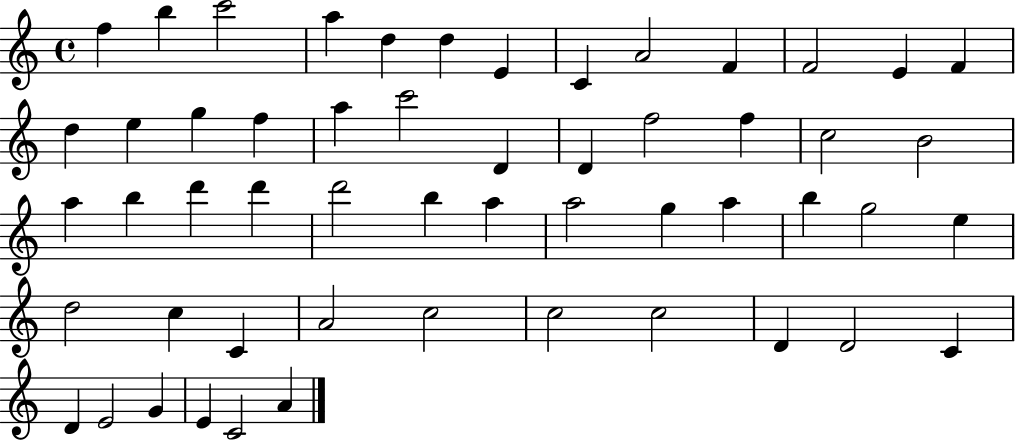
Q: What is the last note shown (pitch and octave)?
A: A4